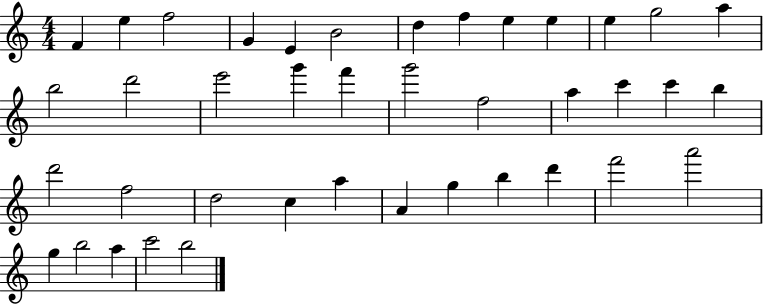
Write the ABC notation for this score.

X:1
T:
M:4/4
L:1/8
K:C
F2 e2 f4 | G2 E2 B4 | d2 f2 e2 e2 | e2 g4 a2 |
b4 d'4 | e'4 g'2 f'2 | g'4 f4 | a2 c'2 c'2 b2 |
d'4 f4 | d4 c2 a2 | A2 g2 b2 d'2 | f'4 a'4 |
g2 b4 a2 | c'4 b4 |]